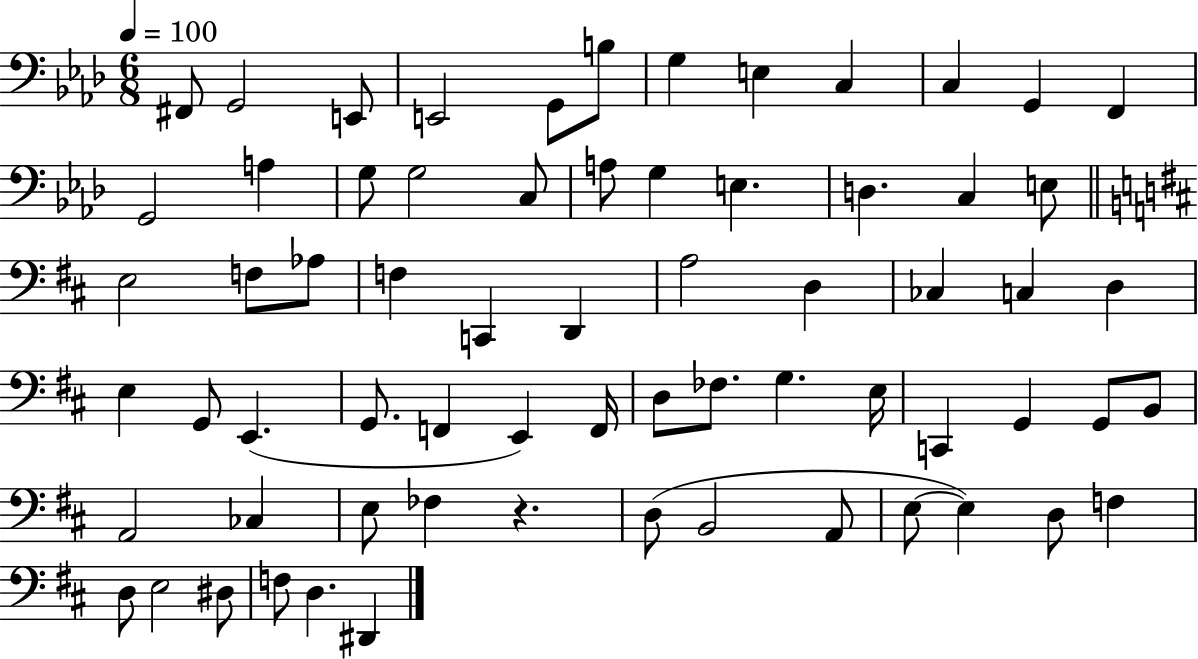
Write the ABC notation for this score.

X:1
T:
M:6/8
L:1/8
Q:1/4=100
K:Ab clef=bass
^F,, G,,4 =E,, | =E,,4 G,, =B, | G,2 =E,2 C,2 | C,2 G,,2 F,,2 |
G,,4 =A,2 | G, G,4 C, | =A, G,2 =E,3 | =D,3 C,2 =E, ||
K:Bm clef=bass
E,4 =F, _A, | =F,2 =C,,2 D,,2 | A,4 D,2 | _C,2 =C,2 D,2 |
E,2 G,, (E,,3 | G,,3/2 =F,,2 E,,2) =F,,/2 | D, _F,3/2 G,3 E,/2 | =C,,2 G,,2 G,, B,, |
A,,4 _C,2 | E, _F,2 z3 | (D, B,,4 A,, | E,- E,2) D, =F,2 |
D, E,4 ^D, | =F, D,3 ^D,,2 |]